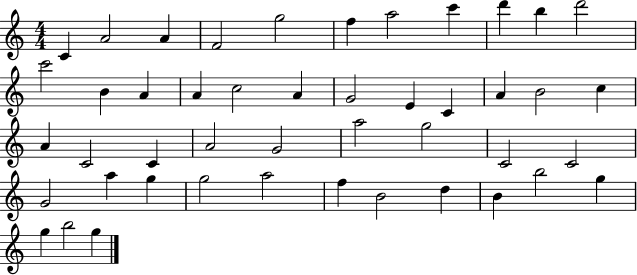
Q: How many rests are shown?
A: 0